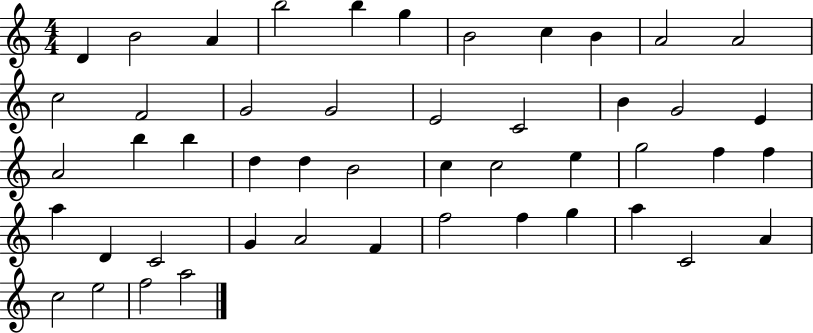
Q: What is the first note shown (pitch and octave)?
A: D4